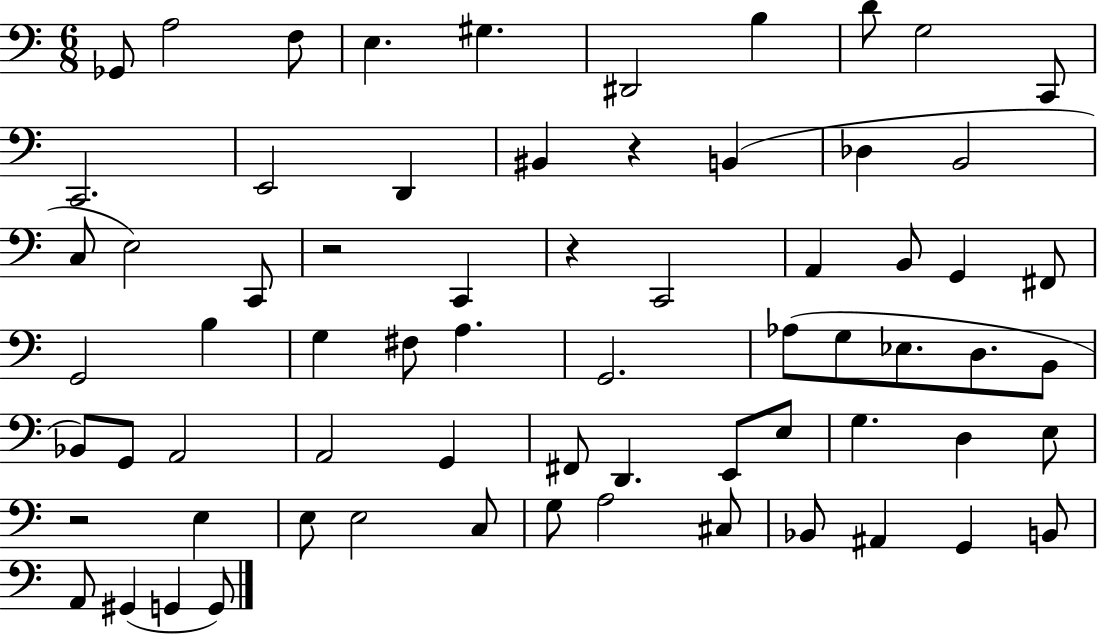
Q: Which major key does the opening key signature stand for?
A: C major